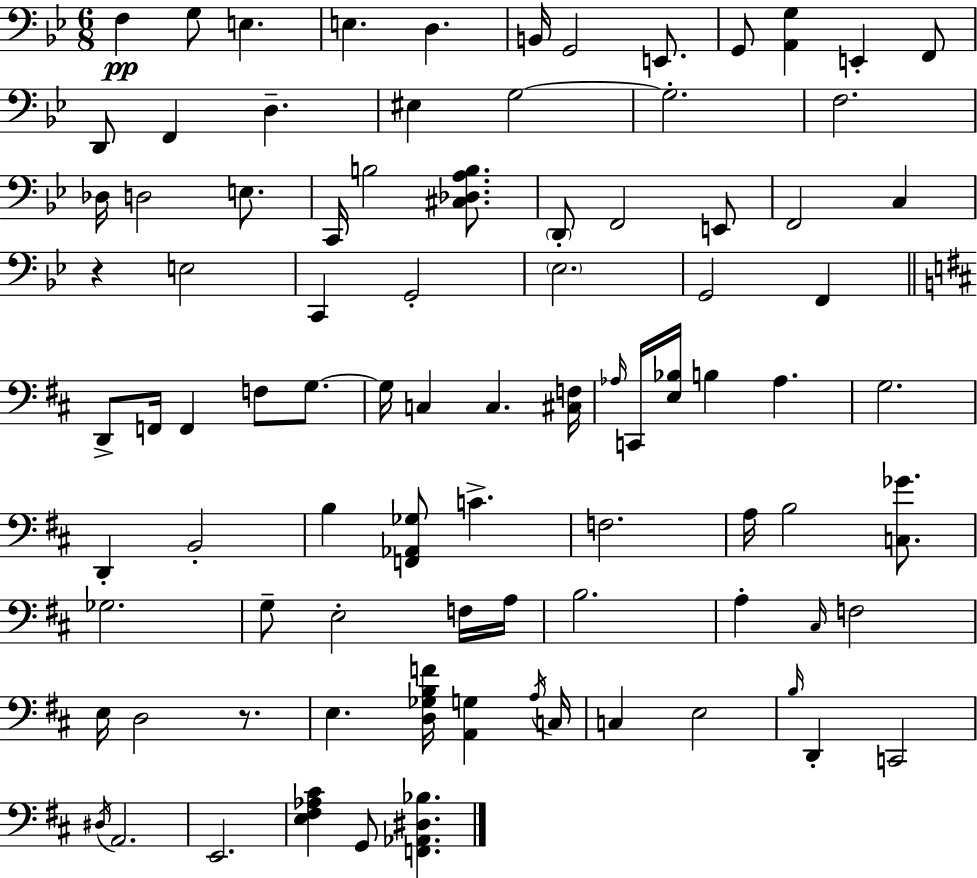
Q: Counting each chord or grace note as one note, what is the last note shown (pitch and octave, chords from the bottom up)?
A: [F2,Ab2,D#3,Bb3]